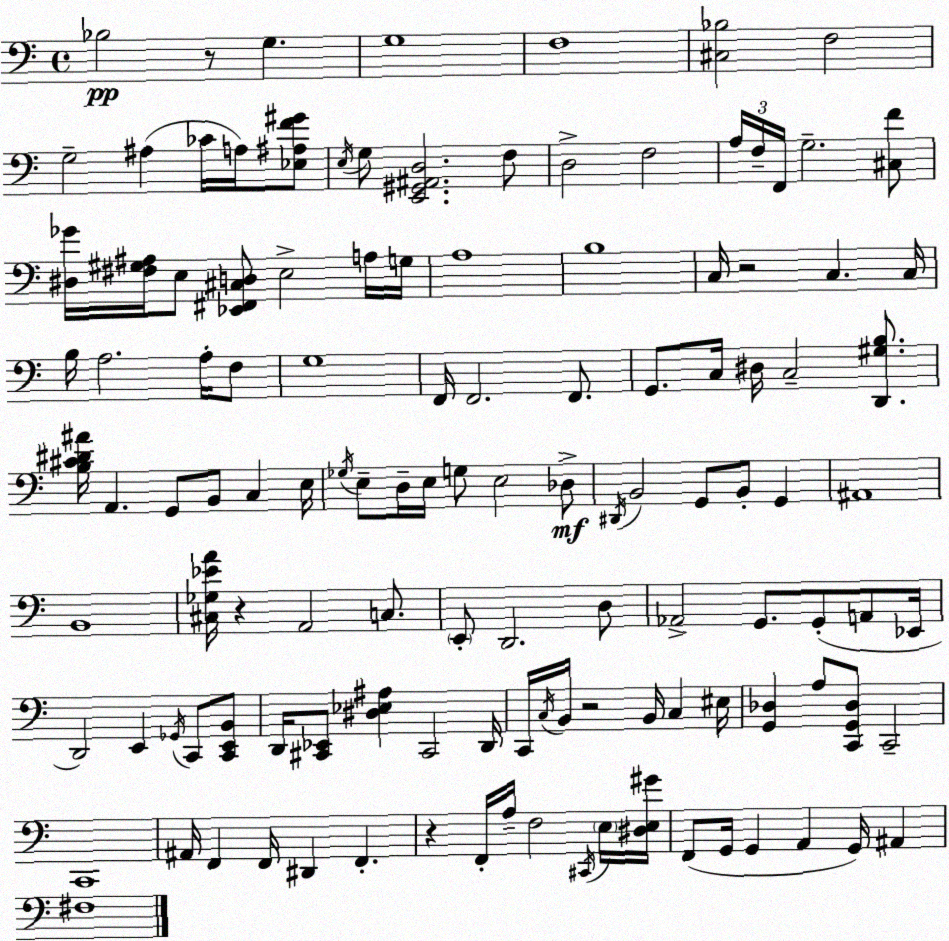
X:1
T:
M:C
L:1/8
K:C clef=bass
!pp!_B,4 z G,3 | G,8 | F,8 | [^C,_B,]4 F,4 |
!tenuto!G,4 (^A,2 _C/2 =A,/2) [_E,^A,F^G] | {/E,/2} G, [E,,^G,,^A,,D,]6 F, | !accent!D,4 F,4 | (3A,/2 !tenuto!F,/2 F,,/2 !tenuto!G,6 [^C,F] |
[^D,_G]/2 [^F,^G,^A,]/2 E, [_E,,^F,,^C,=D,] !accent!=E,4 =A,/2 =G,/2 | A,8 | B,8 | C,/2 z4 C,3 C,/2 |
B,/2 A,6 .A,/2 F, | G,8 | F,,/2 F,,6 F,,3/2 | G,,3/2 C,/2 ^D,/2 !tenuto!C,4 [=D,,^G,B,]3/2 |
[B,^C^D^A]/2 =A,,3 G,, B,, =C,2 E,/2 | {/_G,/2} !tenuto!E, !tenuto!D,/2 E,/2 =G, E,4 !mf!!accent!_D, | {/^D,,/2} B,,4 G,, .B,, G,,2 | ^A,,8 |
B,,8 | [^C,_G,_EA]/2 z2 A,,4 =C,3/2 | .E,, D,,6 D, | !accent!_A,,4 G,,3/2 (.G,, =A,, _E,,/2 |
D,,4) E,,2 {/_G,,/2} C,, [C,,E,,B,,] | D,,/2 [^C,,_E,,] [^D,_E,^A,]2 ^C,,4 =D,,/2 | C,,/2 {/C,/2} B,,/2 z4 B,,/2 C,2 ^E,/2 | [G,,_D,]2 A, [C,,G,,_D,] !tenuto!C,,4 |
C,,8 | ^A,,/2 F,,2 F,,/2 ^D,,2 .F,,3 | z2 .F,,/2 !tenuto!A,/2 F,4 {/^C,,/2} E,/2 [^D,E,^G]/2 | (F,, G,,/2 G,,2 A,,2 G,,/2) ^A,,2 |
^F,8 |]